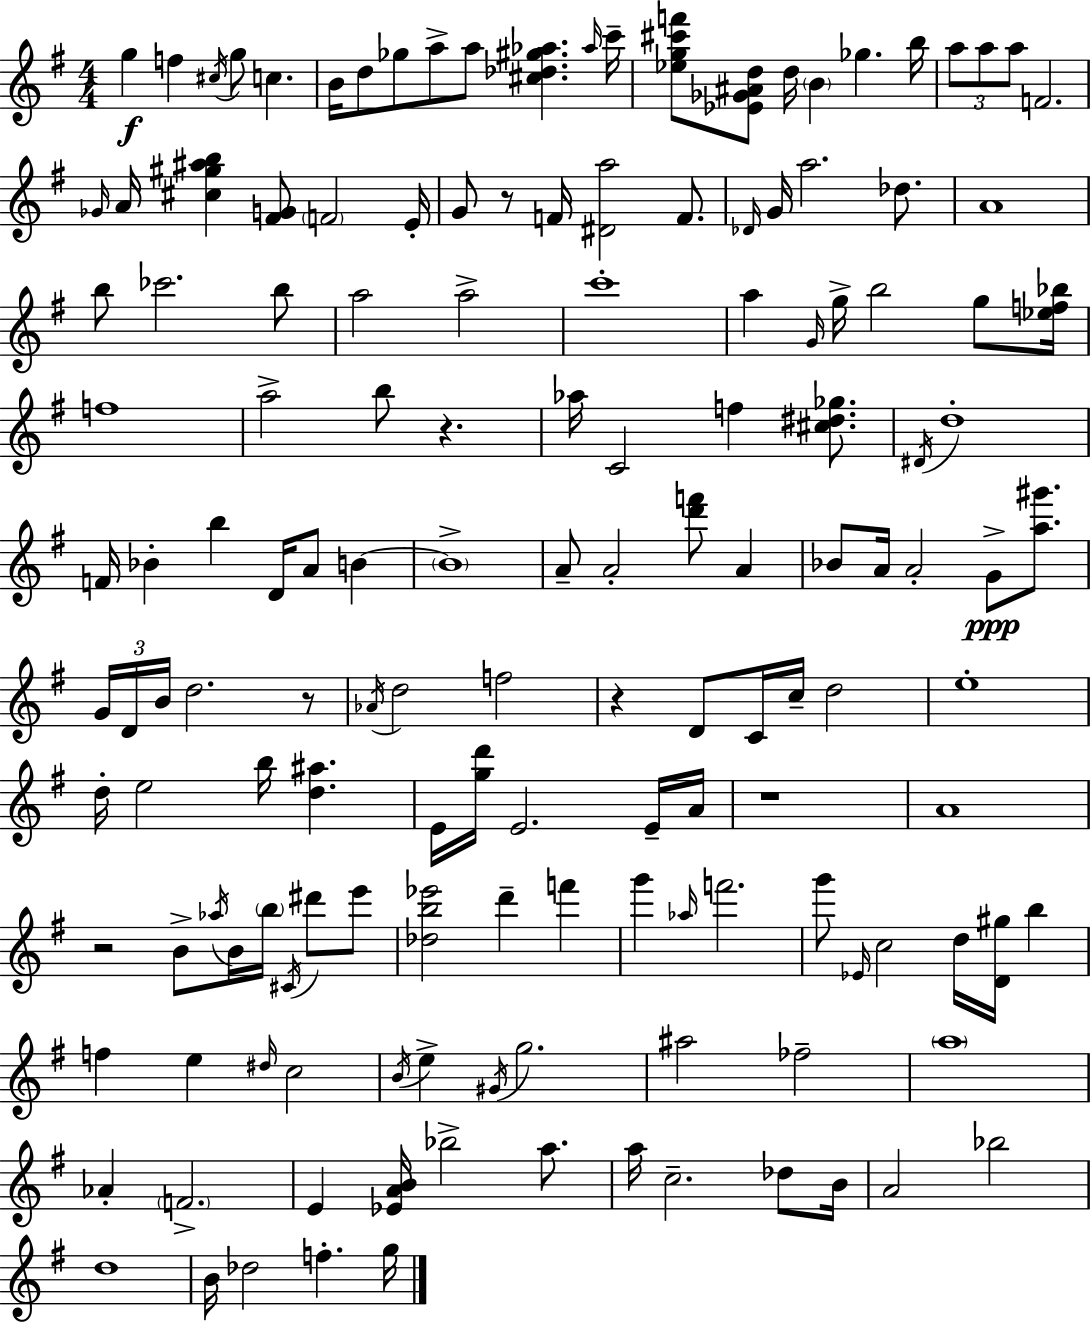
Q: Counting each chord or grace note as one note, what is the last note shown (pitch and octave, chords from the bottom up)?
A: G5